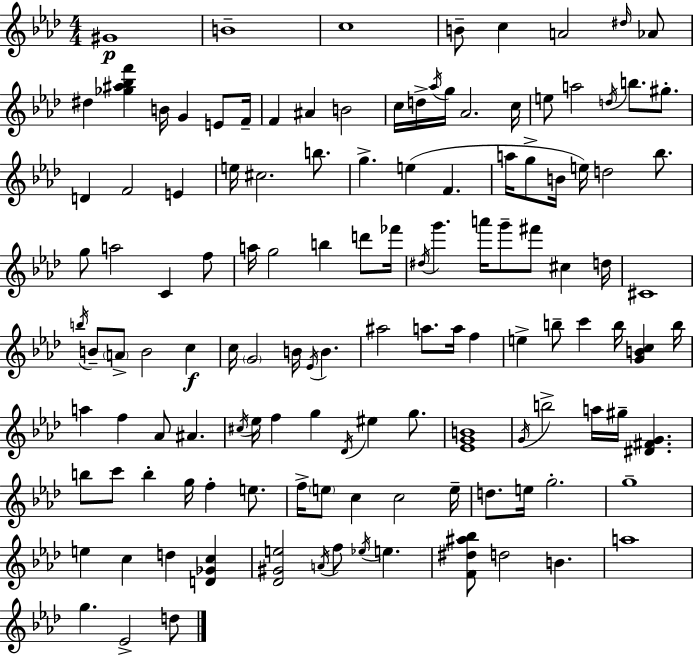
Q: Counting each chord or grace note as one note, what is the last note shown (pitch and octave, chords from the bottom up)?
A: D5